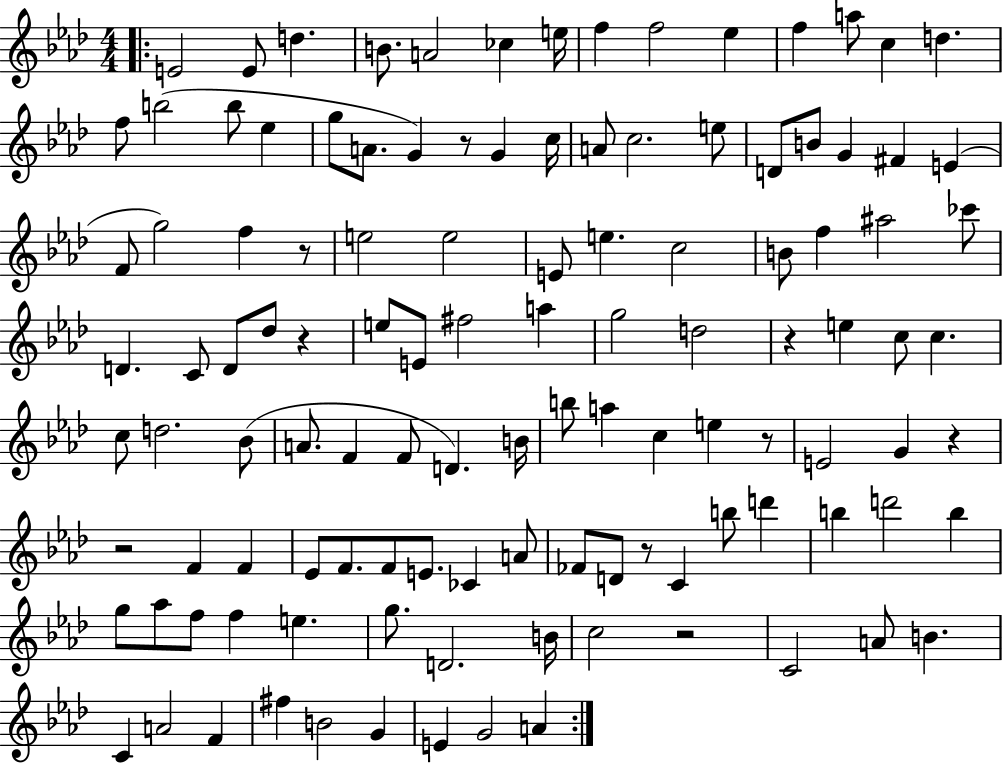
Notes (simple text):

E4/h E4/e D5/q. B4/e. A4/h Cb5/q E5/s F5/q F5/h Eb5/q F5/q A5/e C5/q D5/q. F5/e B5/h B5/e Eb5/q G5/e A4/e. G4/q R/e G4/q C5/s A4/e C5/h. E5/e D4/e B4/e G4/q F#4/q E4/q F4/e G5/h F5/q R/e E5/h E5/h E4/e E5/q. C5/h B4/e F5/q A#5/h Cb6/e D4/q. C4/e D4/e Db5/e R/q E5/e E4/e F#5/h A5/q G5/h D5/h R/q E5/q C5/e C5/q. C5/e D5/h. Bb4/e A4/e. F4/q F4/e D4/q. B4/s B5/e A5/q C5/q E5/q R/e E4/h G4/q R/q R/h F4/q F4/q Eb4/e F4/e. F4/e E4/e. Cb4/q A4/e Fb4/e D4/e R/e C4/q B5/e D6/q B5/q D6/h B5/q G5/e Ab5/e F5/e F5/q E5/q. G5/e. D4/h. B4/s C5/h R/h C4/h A4/e B4/q. C4/q A4/h F4/q F#5/q B4/h G4/q E4/q G4/h A4/q